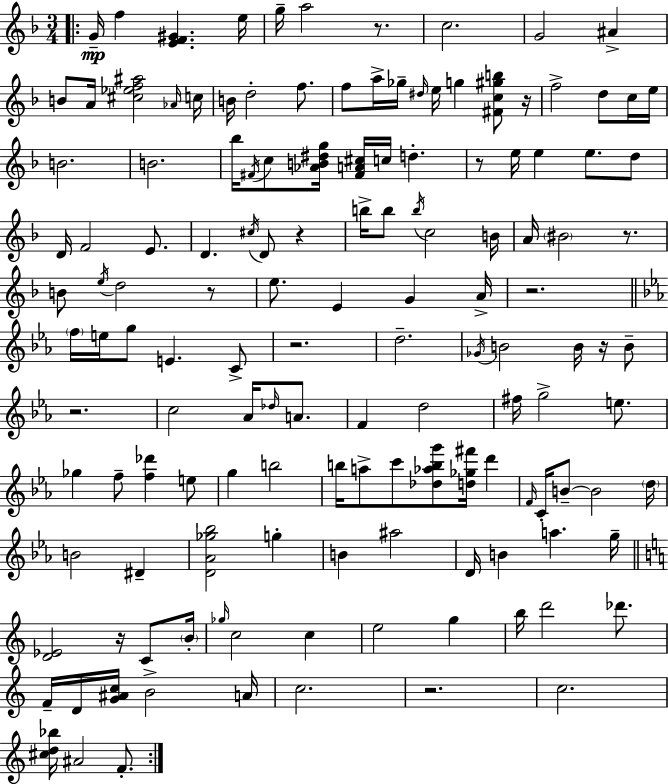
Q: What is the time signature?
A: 3/4